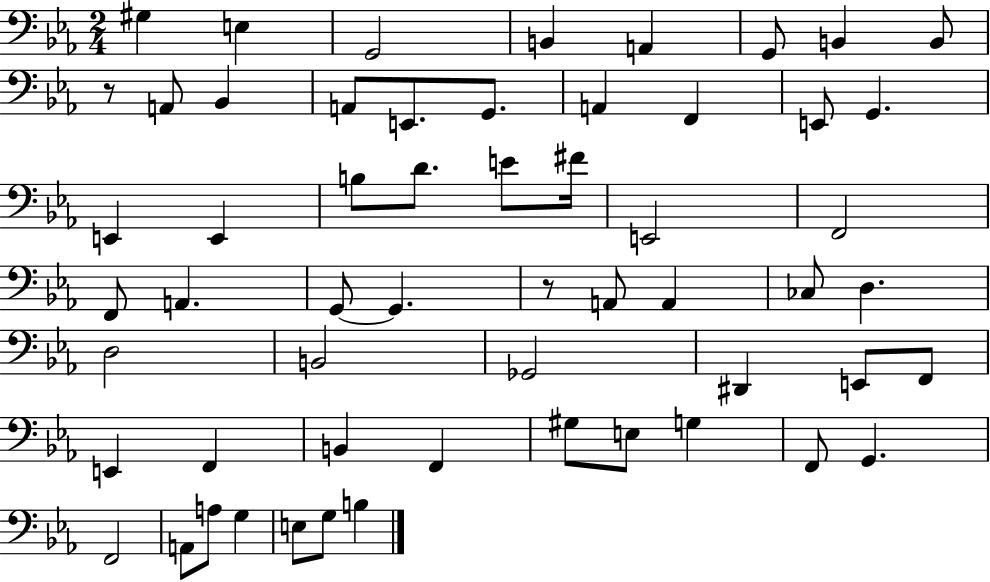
G#3/q E3/q G2/h B2/q A2/q G2/e B2/q B2/e R/e A2/e Bb2/q A2/e E2/e. G2/e. A2/q F2/q E2/e G2/q. E2/q E2/q B3/e D4/e. E4/e F#4/s E2/h F2/h F2/e A2/q. G2/e G2/q. R/e A2/e A2/q Cb3/e D3/q. D3/h B2/h Gb2/h D#2/q E2/e F2/e E2/q F2/q B2/q F2/q G#3/e E3/e G3/q F2/e G2/q. F2/h A2/e A3/e G3/q E3/e G3/e B3/q